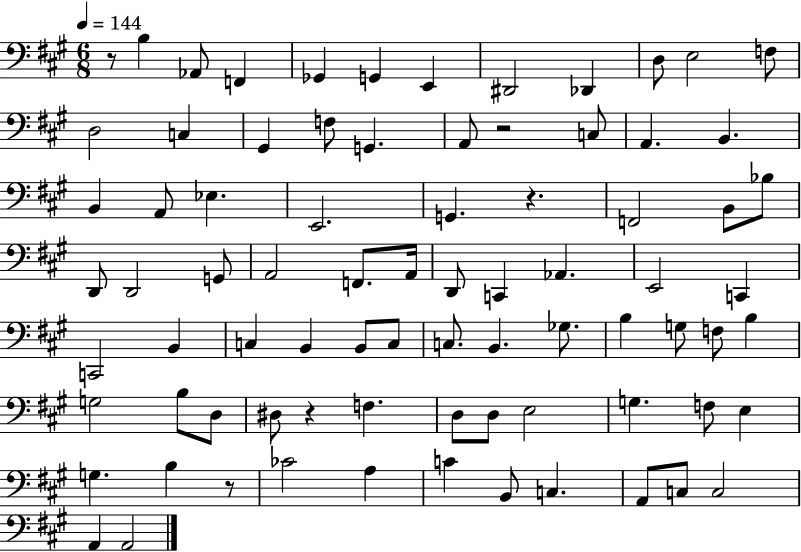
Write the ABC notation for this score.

X:1
T:
M:6/8
L:1/8
Q:1/4=144
K:A clef=bass
z B,2 _A,, =F,,2 | _G,,2 =G,,2 E,,2 | ^D,,4 _D,,2 | D, E,4 =F, |
D,4 =C,2 | G,,2 =F, =G,,3 | A,, z4 =C, | A,,3 B,,3 |
B,,2 A,, _E,3 | E,,6 | =G,,3 z3 | =F,,4 B,, _B, |
D,, D,,4 =G,, | A,,4 =F,,3/2 A,,/2 | D,, =C,,2 _A,,3 | E,,4 =C,,2 |
=C,,4 B,,2 | =C,2 B,,2 B,, =C, | =C,3/2 B,,3 _G,3/2 | B,2 =G, =F, B,2 |
=G,4 B, D, | ^D, z2 =F,3 | D, D, E,4 | =G,3 =F, E,2 |
=G,3 B,2 z | _C4 A,2 | =C2 B,, =C,3 | A,, =C, =C,4 |
A,,2 A,,4 |]